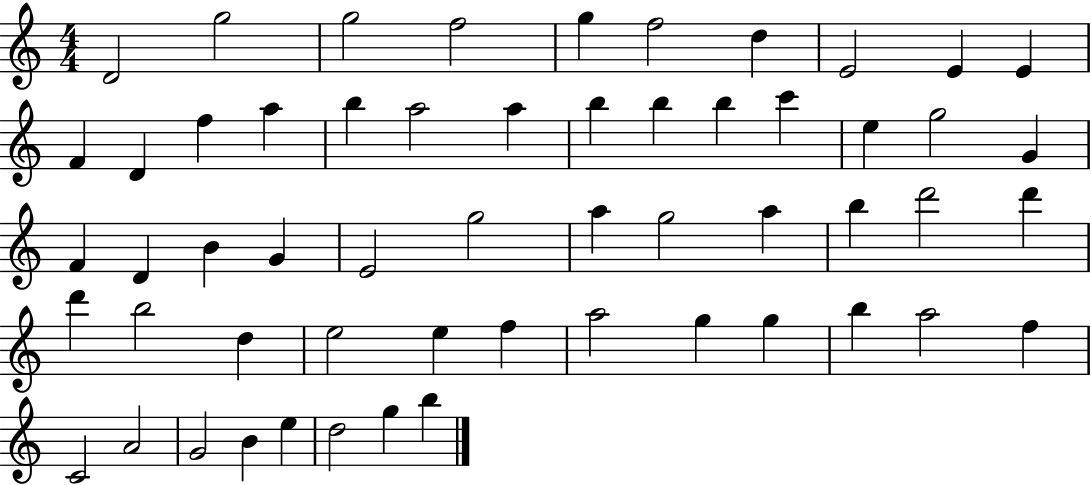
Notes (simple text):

D4/h G5/h G5/h F5/h G5/q F5/h D5/q E4/h E4/q E4/q F4/q D4/q F5/q A5/q B5/q A5/h A5/q B5/q B5/q B5/q C6/q E5/q G5/h G4/q F4/q D4/q B4/q G4/q E4/h G5/h A5/q G5/h A5/q B5/q D6/h D6/q D6/q B5/h D5/q E5/h E5/q F5/q A5/h G5/q G5/q B5/q A5/h F5/q C4/h A4/h G4/h B4/q E5/q D5/h G5/q B5/q